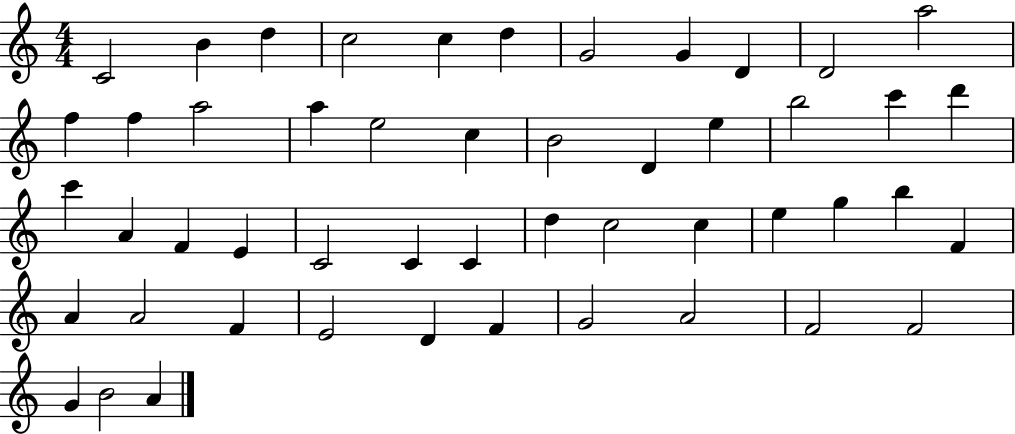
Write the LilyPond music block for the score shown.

{
  \clef treble
  \numericTimeSignature
  \time 4/4
  \key c \major
  c'2 b'4 d''4 | c''2 c''4 d''4 | g'2 g'4 d'4 | d'2 a''2 | \break f''4 f''4 a''2 | a''4 e''2 c''4 | b'2 d'4 e''4 | b''2 c'''4 d'''4 | \break c'''4 a'4 f'4 e'4 | c'2 c'4 c'4 | d''4 c''2 c''4 | e''4 g''4 b''4 f'4 | \break a'4 a'2 f'4 | e'2 d'4 f'4 | g'2 a'2 | f'2 f'2 | \break g'4 b'2 a'4 | \bar "|."
}